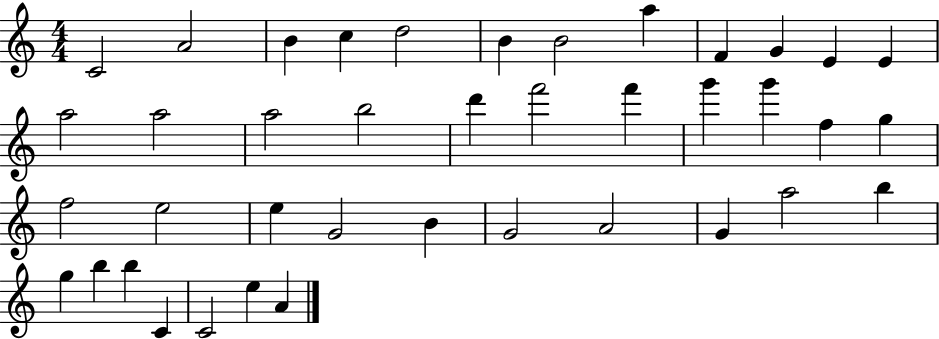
C4/h A4/h B4/q C5/q D5/h B4/q B4/h A5/q F4/q G4/q E4/q E4/q A5/h A5/h A5/h B5/h D6/q F6/h F6/q G6/q G6/q F5/q G5/q F5/h E5/h E5/q G4/h B4/q G4/h A4/h G4/q A5/h B5/q G5/q B5/q B5/q C4/q C4/h E5/q A4/q